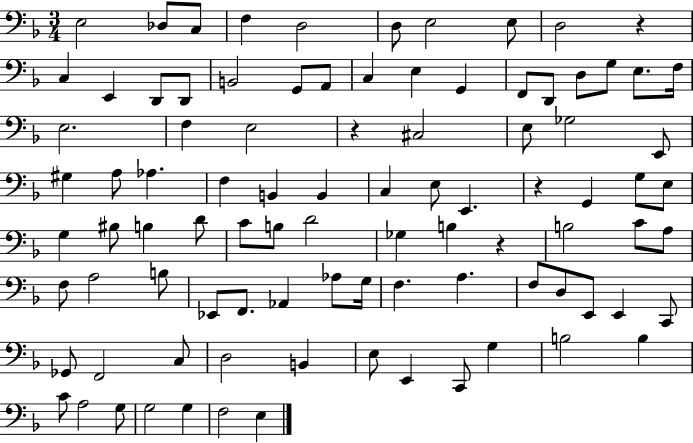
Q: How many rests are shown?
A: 4